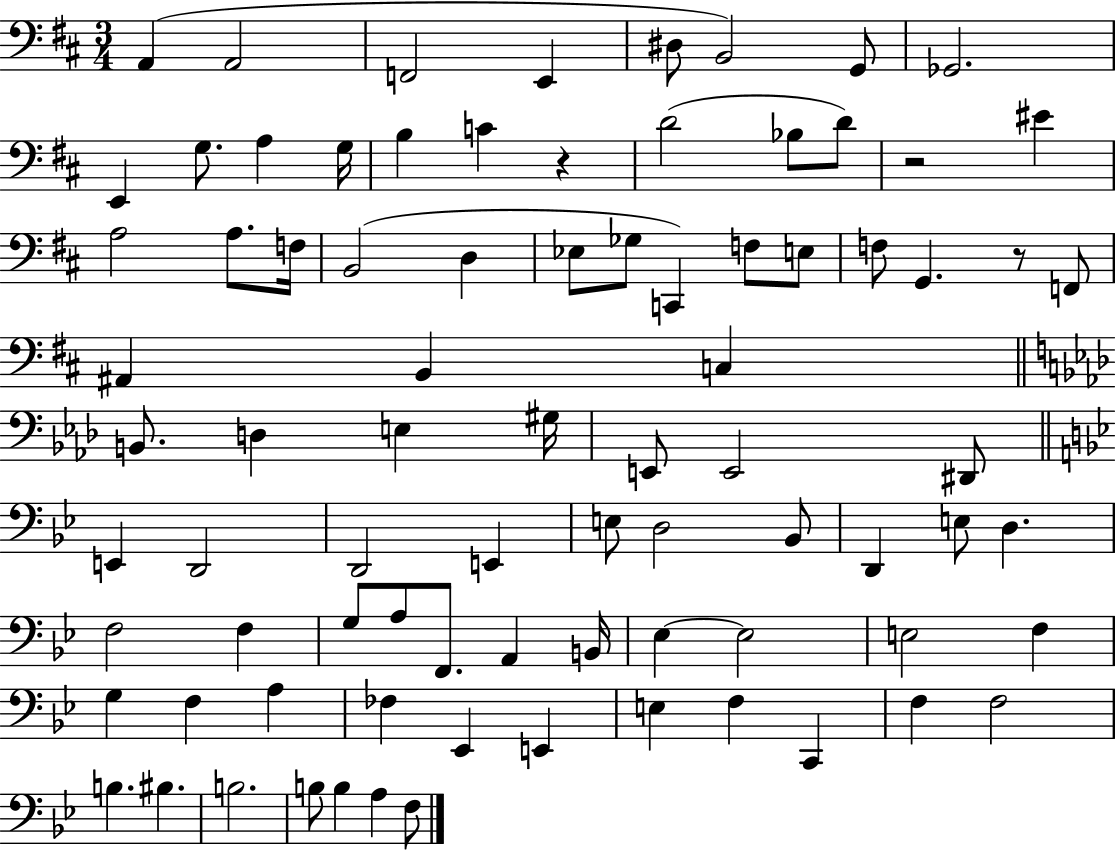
{
  \clef bass
  \numericTimeSignature
  \time 3/4
  \key d \major
  a,4( a,2 | f,2 e,4 | dis8 b,2) g,8 | ges,2. | \break e,4 g8. a4 g16 | b4 c'4 r4 | d'2( bes8 d'8) | r2 eis'4 | \break a2 a8. f16 | b,2( d4 | ees8 ges8 c,4) f8 e8 | f8 g,4. r8 f,8 | \break ais,4 b,4 c4 | \bar "||" \break \key aes \major b,8. d4 e4 gis16 | e,8 e,2 dis,8 | \bar "||" \break \key bes \major e,4 d,2 | d,2 e,4 | e8 d2 bes,8 | d,4 e8 d4. | \break f2 f4 | g8 a8 f,8. a,4 b,16 | ees4~ ees2 | e2 f4 | \break g4 f4 a4 | fes4 ees,4 e,4 | e4 f4 c,4 | f4 f2 | \break b4. bis4. | b2. | b8 b4 a4 f8 | \bar "|."
}